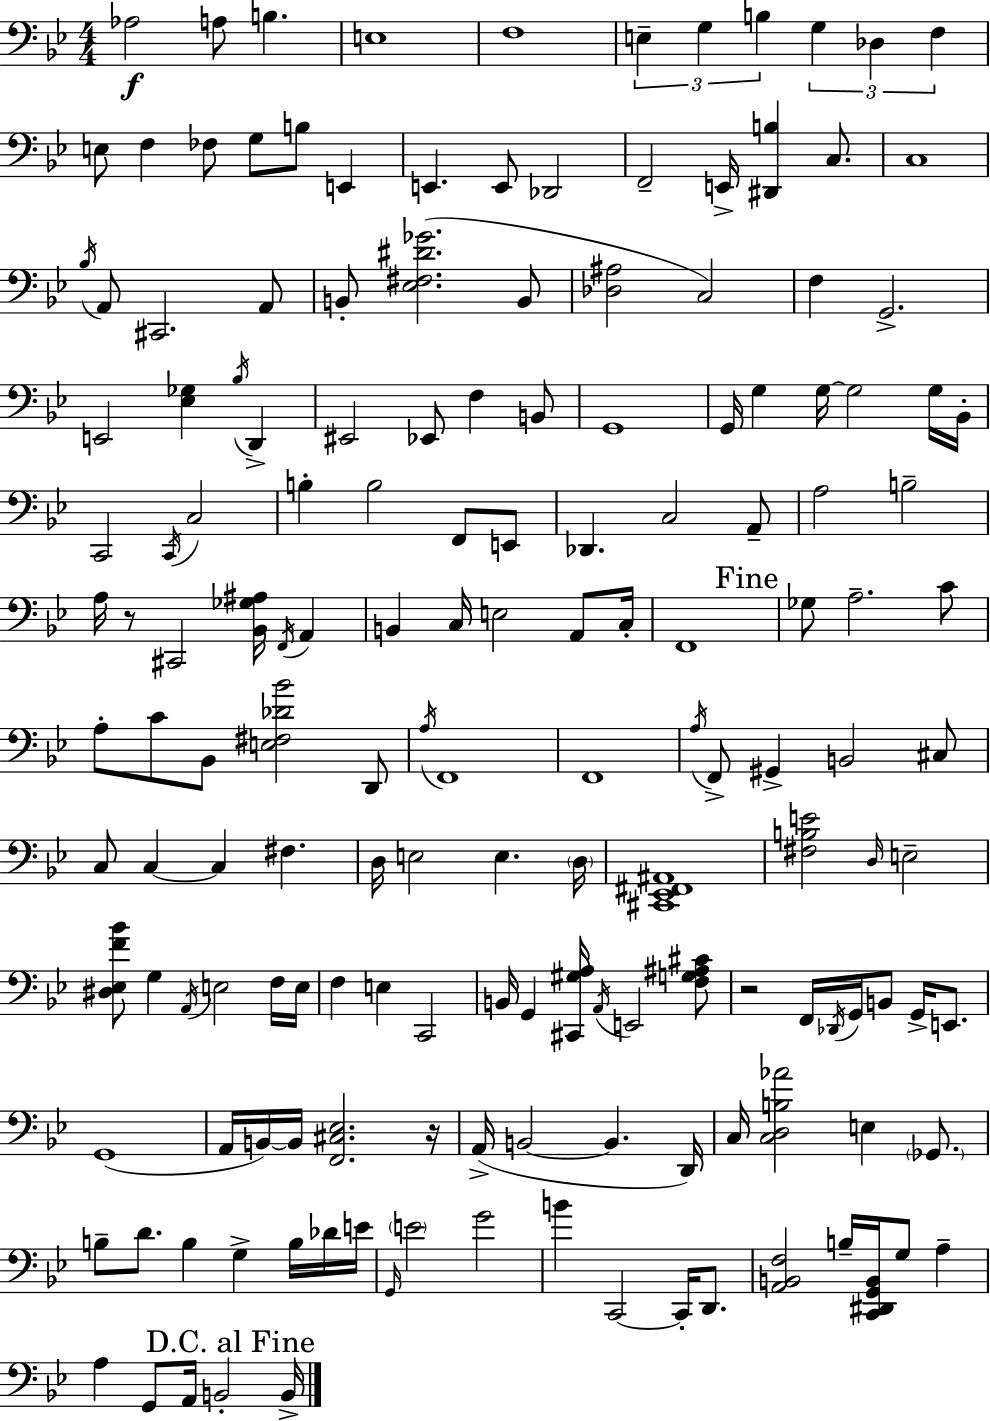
Ab3/h A3/e B3/q. E3/w F3/w 3(E3/q G3/q B3/q) 3(G3/q Db3/q F3/q) E3/e F3/q Fb3/e G3/e B3/e E2/q E2/q. E2/e Db2/h F2/h E2/s [D#2,B3]/q C3/e. C3/w {Bb3/s} A2/e C#2/h. A2/e B2/e [Eb3,F#3,D#4,Gb4]/h. B2/e [Db3,A#3]/h C3/h F3/q G2/h. E2/h [Eb3,Gb3]/q {Bb3/s} D2/q E#2/h Eb2/e F3/q B2/e G2/w G2/s G3/q G3/s G3/h G3/s Bb2/s C2/h {C2/s} C3/h B3/q B3/h F2/e E2/e Db2/q. C3/h A2/e A3/h B3/h A3/s R/e C#2/h [Bb2,Gb3,A#3]/s {F2/s} A2/q B2/q C3/s E3/h A2/e C3/s F2/w Gb3/e A3/h. C4/e A3/e C4/e Bb2/e [E3,F#3,Db4,Bb4]/h D2/e {A3/s} F2/w F2/w {A3/s} F2/e G#2/q B2/h C#3/e C3/e C3/q C3/q F#3/q. D3/s E3/h E3/q. D3/s [C#2,Eb2,F#2,A#2]/w [F#3,B3,E4]/h {D3/s} E3/h [D#3,Eb3,F4,Bb4]/e G3/q {A2/s} E3/h F3/s E3/s F3/q E3/q C2/h B2/s G2/q [C#2,G#3,A3]/s {A2/s} E2/h [F3,G3,A#3,C#4]/e R/h F2/s {Db2/s} G2/s B2/e G2/s E2/e. G2/w A2/s B2/s B2/s [F2,C#3,Eb3]/h. R/s A2/s B2/h B2/q. D2/s C3/s [C3,D3,B3,Ab4]/h E3/q Gb2/e. B3/e D4/e. B3/q G3/q B3/s Db4/s E4/s {G2/s} E4/h G4/h B4/q C2/h C2/s D2/e. [A2,B2,F3]/h B3/s [C2,D#2,G2,B2]/s G3/e A3/q A3/q G2/e A2/s B2/h B2/s